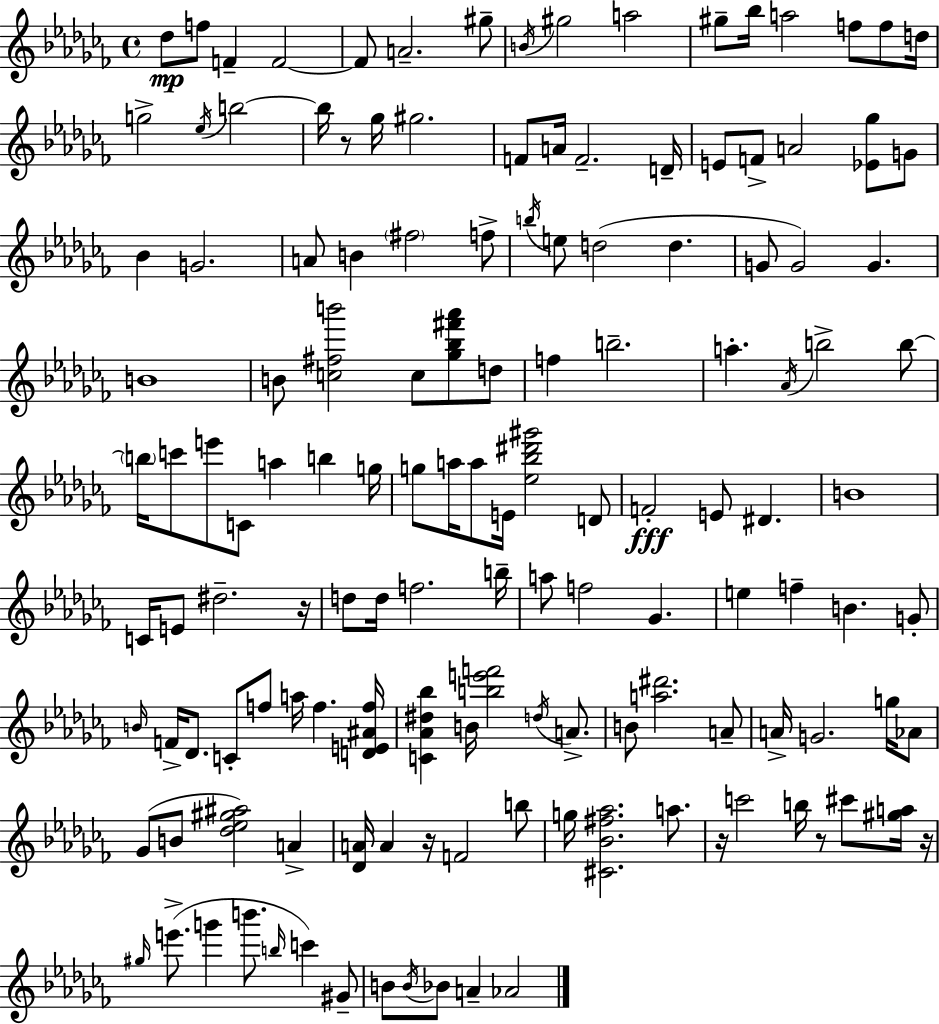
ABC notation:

X:1
T:
M:C
L:1/8
K:Abm
!mp!d =f !tenuto!=F2 =F4- | =F !tenuto!=A6 !tenuto!^g | {/=B/2} ^g4 =a4 | !tenuto!^g b/2 =a4 =f =f =d/2 |
!accent!=g4 {/e/2} =b4- | =b/2 z g/2 ^g6 | =F =A/2 !tenuto!=F6 !tenuto!=D/2 | =E !accent!=F =A4 [_Eg] =G |
B2 =G6 | =A =B2 ^f4 !accent!=f | {/=b/2} =e (=d4 =d3 | =G =G4) =G3 |
=B8 | =B [=c^f=b']4 =c [g_b^f'a'] =d | =f2 !tenuto!=b6 | .=a3 {/_A/2} !accent!=b4 =b- |
=b/2 =c' =e' =C =a2 =b2 =g/2 | =g =a/2 =a =E/2 [_eb^d'^g']4 =D | !fff!.=F4 =E ^D3 | =B8 |
=C/2 =E !tenuto!^d6 z/2 | =d =d/2 =f6 !tenuto!=b/2 | =a =f4 G3 | =e2 !tenuto!=f2 =B3 .=G |
{=B/2} !accent!=F/2 D3/2 .=C =f =a/2 =f3 [=D=E^A=f]/2 | [=CA^db]2 =B/2 [=b=e'=f']4 {/=d/2} !accent!=A3/2 | =B [=a^d']6 !tenuto!=A | !accent!=A/2 =G6 =g/2 _A |
(G =B [de^g^a]4) !accent!=A2 | [D=A]/2 =A2 z/2 =F4 =b | =g/2 [^CB^fa]6 =a3/2 | z/2 =c'4 =b/2 z ^c' [^g=a]/2 z/2 |
{^g/2} (!accent!=e'3/2 =g'2 =b'3/2 {=b/2} =c'2) !tenuto!^G | =B {/=B/2} _B !tenuto!=A2 _A4 |]